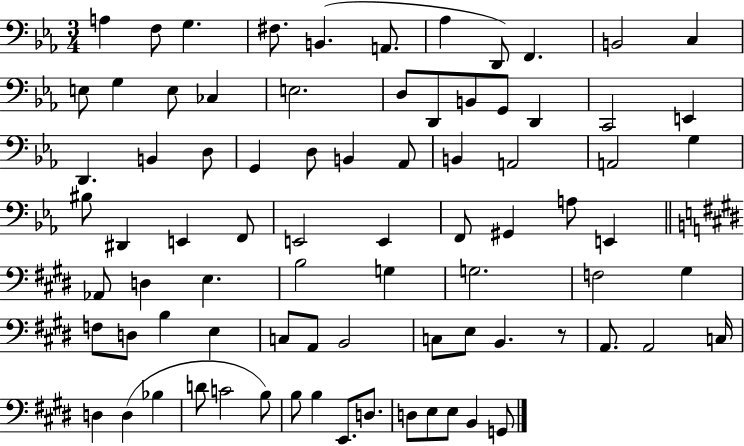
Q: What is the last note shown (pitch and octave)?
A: G2